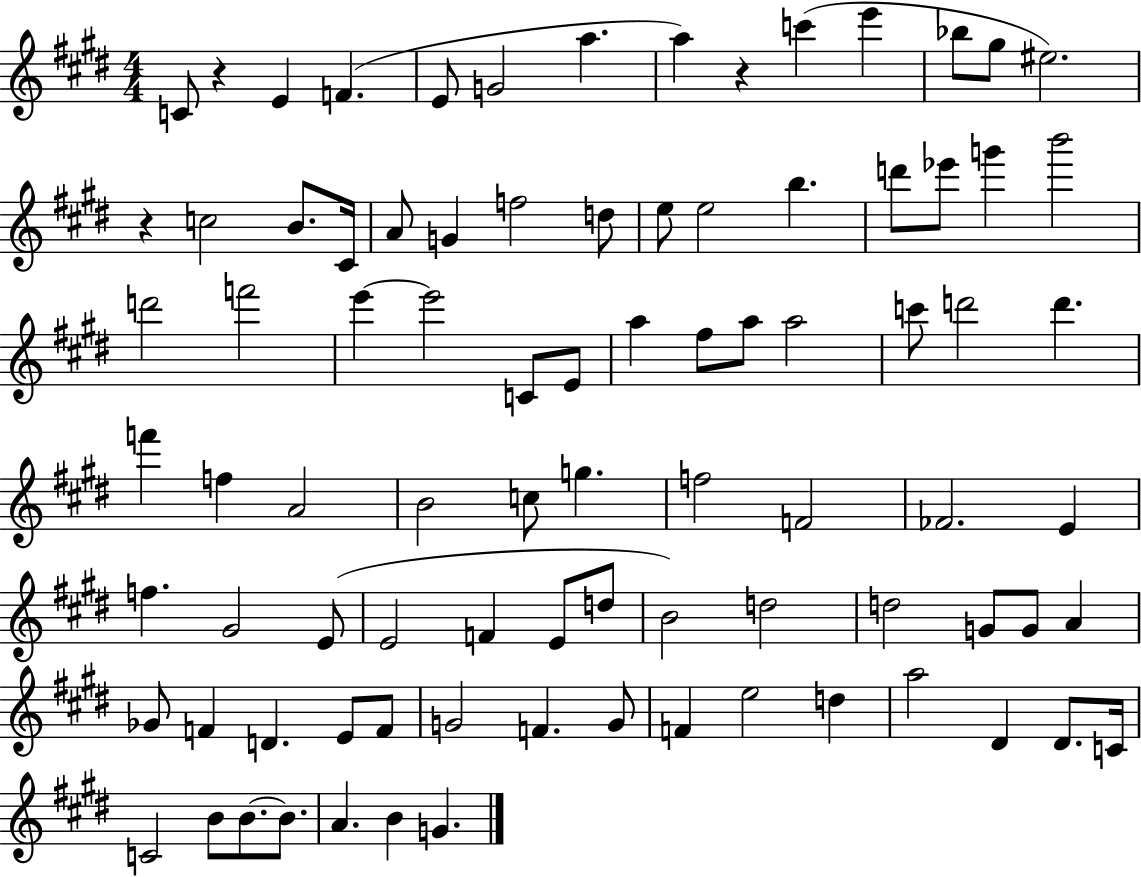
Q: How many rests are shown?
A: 3